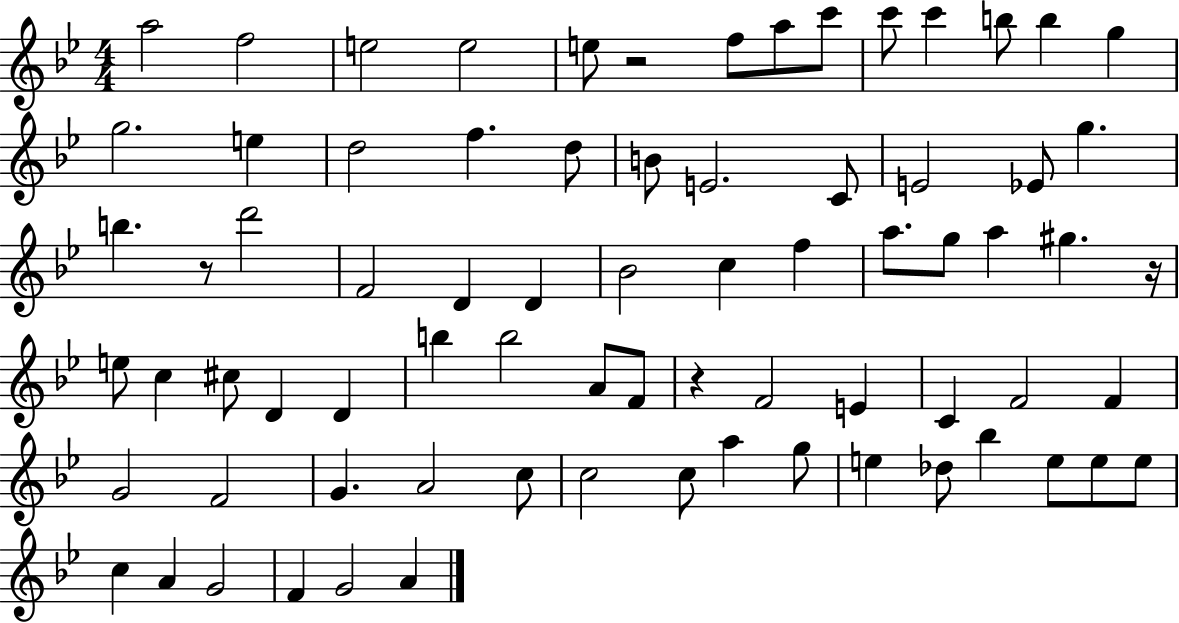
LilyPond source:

{
  \clef treble
  \numericTimeSignature
  \time 4/4
  \key bes \major
  a''2 f''2 | e''2 e''2 | e''8 r2 f''8 a''8 c'''8 | c'''8 c'''4 b''8 b''4 g''4 | \break g''2. e''4 | d''2 f''4. d''8 | b'8 e'2. c'8 | e'2 ees'8 g''4. | \break b''4. r8 d'''2 | f'2 d'4 d'4 | bes'2 c''4 f''4 | a''8. g''8 a''4 gis''4. r16 | \break e''8 c''4 cis''8 d'4 d'4 | b''4 b''2 a'8 f'8 | r4 f'2 e'4 | c'4 f'2 f'4 | \break g'2 f'2 | g'4. a'2 c''8 | c''2 c''8 a''4 g''8 | e''4 des''8 bes''4 e''8 e''8 e''8 | \break c''4 a'4 g'2 | f'4 g'2 a'4 | \bar "|."
}